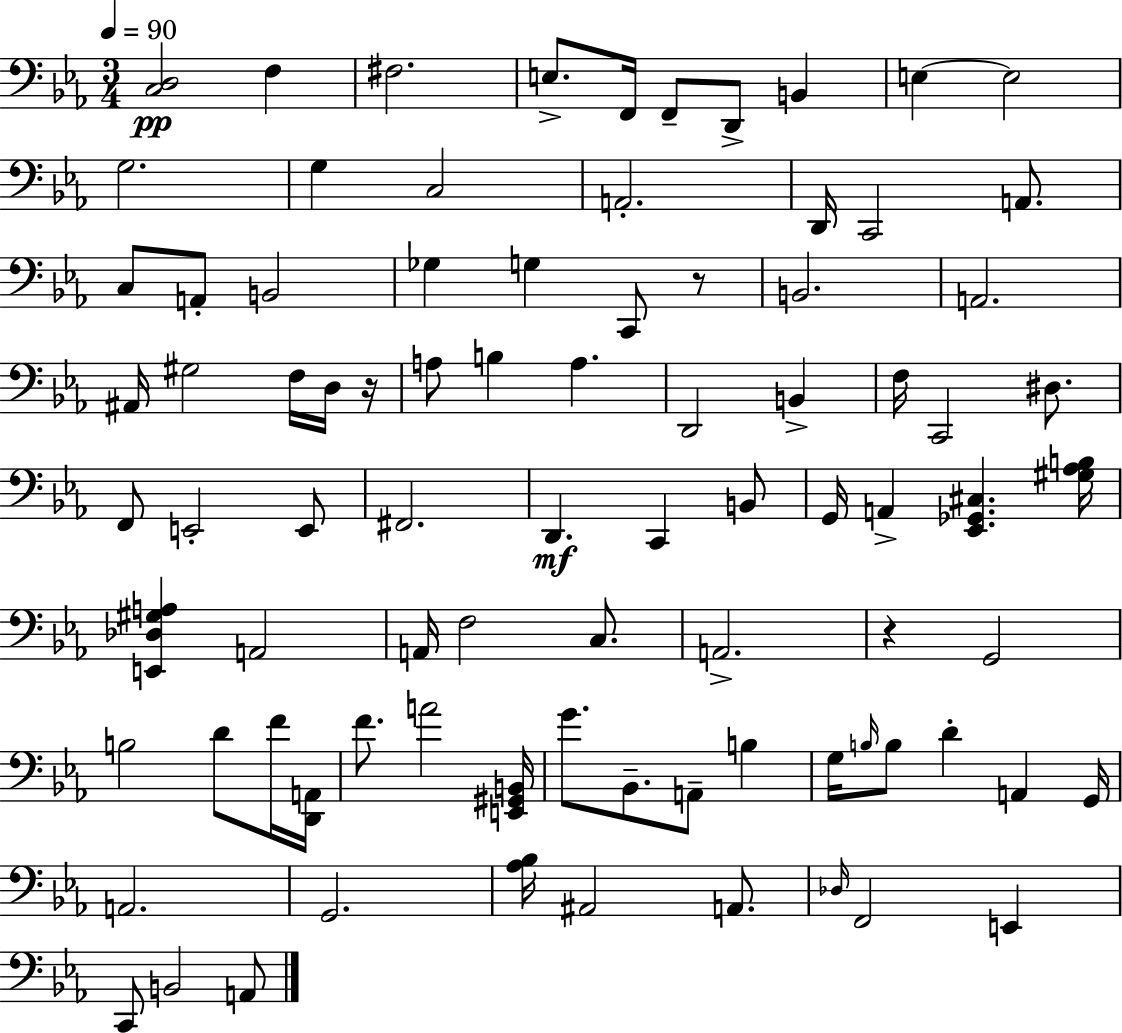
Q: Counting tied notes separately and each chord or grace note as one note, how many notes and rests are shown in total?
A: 86